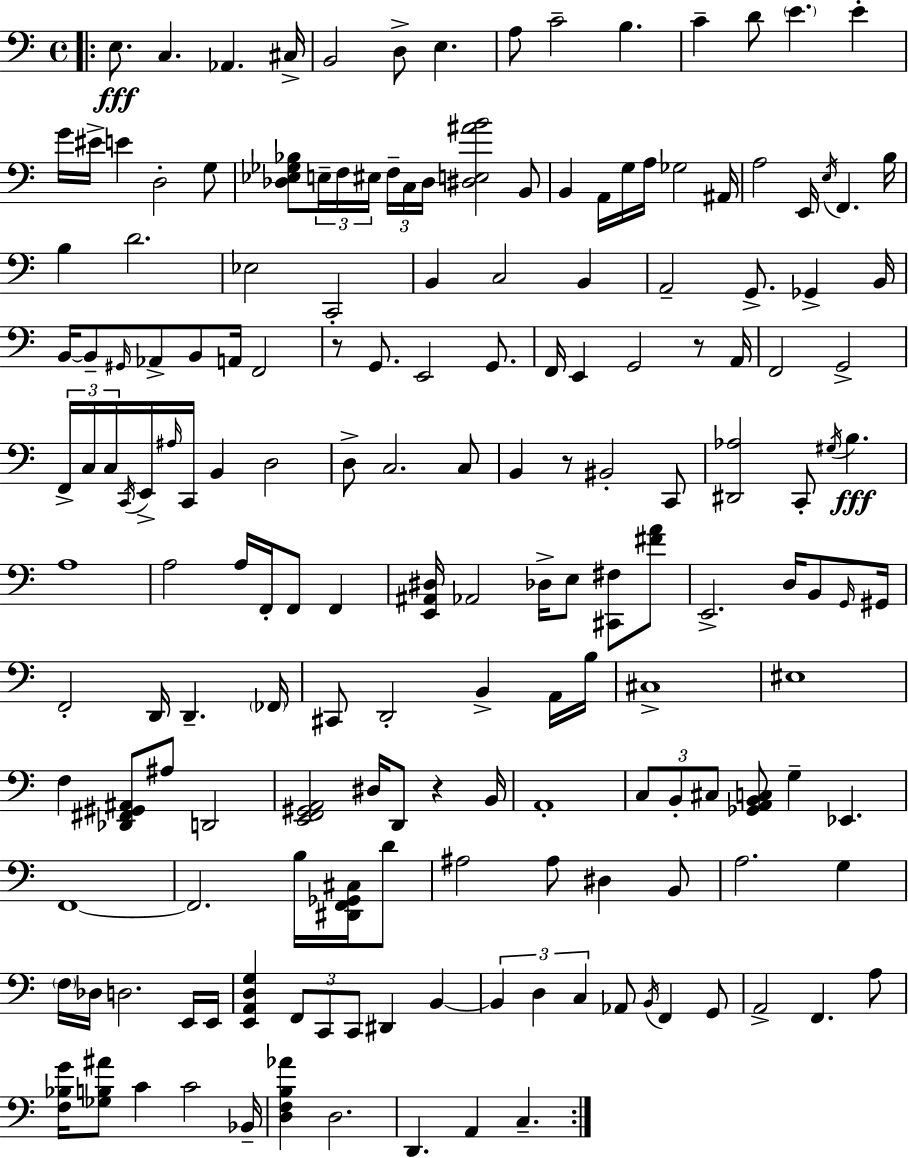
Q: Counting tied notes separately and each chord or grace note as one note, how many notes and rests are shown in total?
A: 174